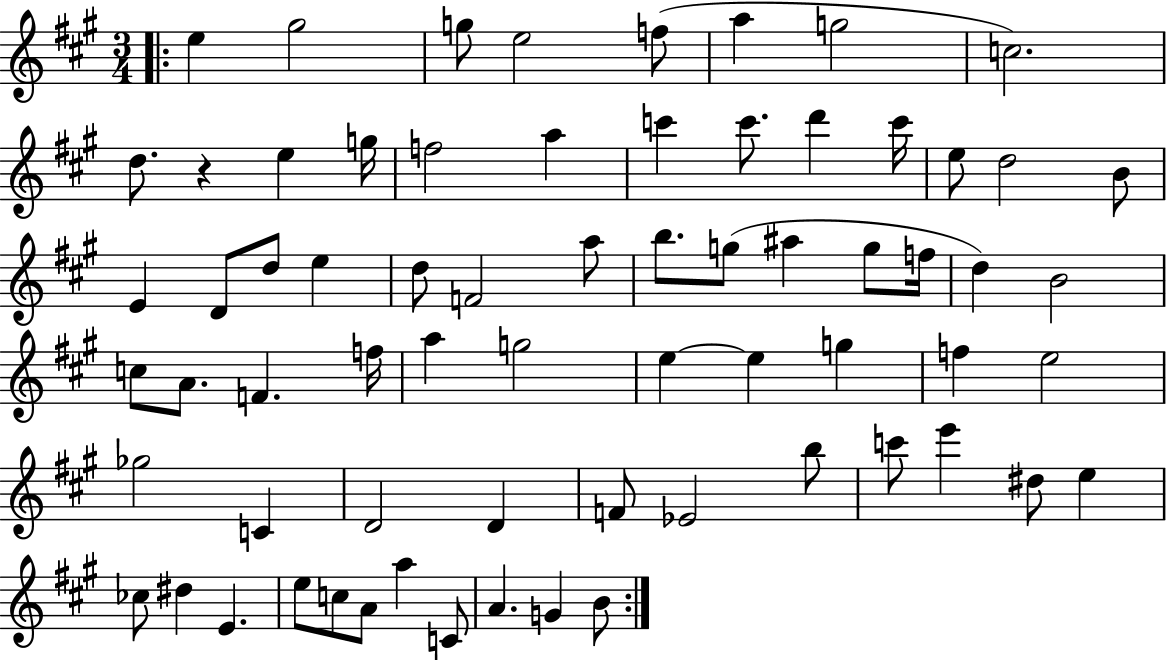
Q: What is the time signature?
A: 3/4